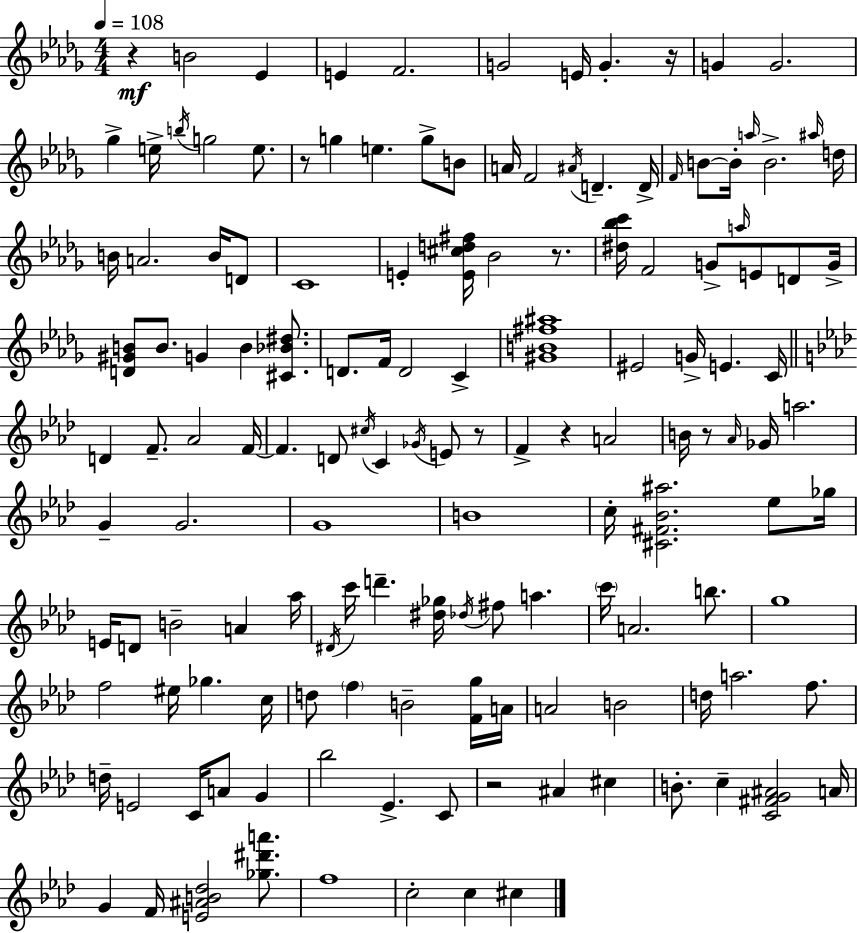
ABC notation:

X:1
T:
M:4/4
L:1/8
Q:1/4=108
K:Bbm
!mf!z2 =B4 E2 | =E2 F6 | =G4 =E/2 .=G3 z/2 | =G2 =G6 |
!accent!g2 !accent!=e/2 {/=b/2} =g4 =e3/2 | z =g2 =e3 !accent!=g =B | =A/2 F4 {/^A/2} !tenuto!=D3 !accent!=D/2 | {F/2} =B- .=B/2 {=a/2} !accent!=B6 {^a/2} =d/2 |
=B/2 =A6 =B/2 =D | C8 | .=E2 [=E^c=d^f]/2 B4 z3/2 | [^dbc']/2 F4 !accent!=G {=a/2} =E =D !accent!=G/2 |
[=D^G=B] =B3/2 =G2 =B2 [^C_B^d]3/2 | =D3/2 F/2 =D4 !accent!C2 | [^G=B^f^a]8 | ^E4 !accent!=G/2 =E3 C/2 ||
K:Fm
=D2 !tenuto!F3/2 A4 F/2- | F3 =D {/^c/2} =C2 {/_G/2} =E z | !accent!F2 z2 =A4 | =B/2 z {A/2} _G/2 =a6 |
!tenuto!G2 G6 | G8 | =B8 | .c/2 [^C^FB^a]6 e _g/2 |
=E/2 =D !tenuto!=B4 =A2 _a/2 | {/^D/2} c'/2 !tenuto!=d'3 [^d_g]/2 {/_d/2} ^f =a3 | c'/2 =A6 =b3/2 | g8 |
f4 ^e/2 _g3 c/2 | =d f2 !tenuto!=B4 [Fg]/2 =A/2 | =A4 =B4 | =d/2 =a6 f3/2 |
!tenuto!=d/2 =E4 C/2 =A G2 | b4 !accent!E3 C | z4 ^A2 ^c2 | .=B3/2 !tenuto!c2 [C^FG^A]4 =A/2 |
G2 F/2 [=E^A=Bd]4 [_g^d'=a']3/2 | f8 | .c4 c2 ^c2 |]